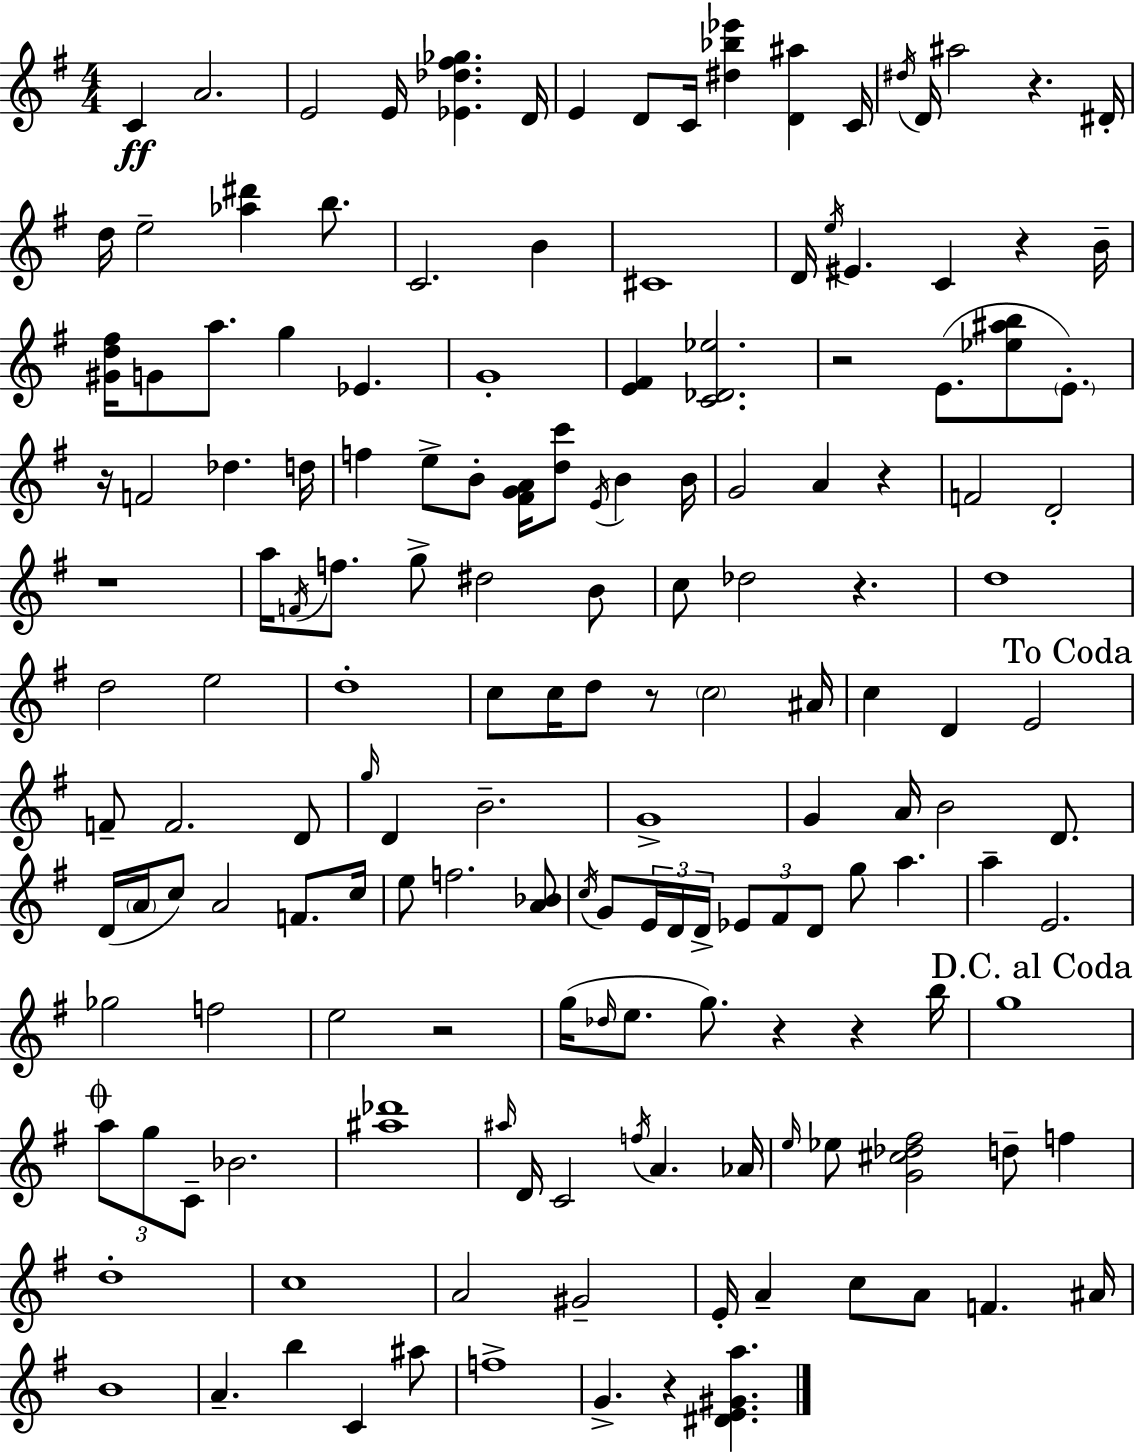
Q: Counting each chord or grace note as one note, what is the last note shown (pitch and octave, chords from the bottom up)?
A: [D#4,E4,G#4,A5]